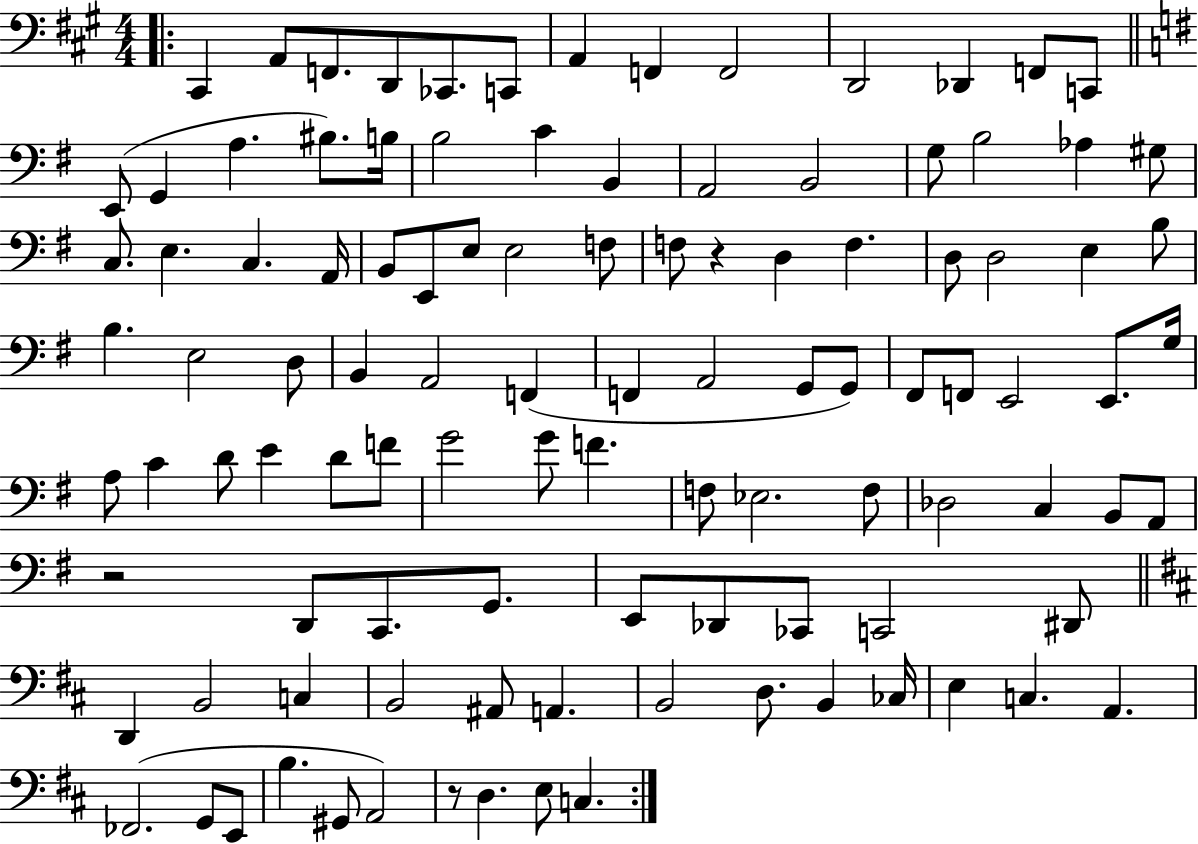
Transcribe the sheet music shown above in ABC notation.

X:1
T:
M:4/4
L:1/8
K:A clef=bass
|: C,,2 A,, =F,,3/2 D,, _C,,3/2 =C,, | A,,2 =F,,2 =F,,4 | D,,4 _D,,2 =F,, =C,, ||
K:G clef=bass
(E,, G,,2 A,3 ^B,3/2) =B,/2 | B,4 C2 B,,2 | A,,4 B,,4 | G, B,4 _A,2 ^G, |
C,3/2 E,3 C,3 A,,/2 | B,, E,, E, E,4 =F, | =F, z2 D,2 =F,3 | D, D,4 E,2 B, |
B,3 E,4 D, | B,,2 A,,4 (=F,,2 | =F,,2 A,,4 G,, G,,) | F,, =F,, E,,4 E,,3/2 G,/2 |
A, C2 D E2 D =F | G4 G =F3 | =F, _E,6 =F, | _D,4 C,2 B,, A,, |
z4 D,, C,,3/2 G,,3/2 | E,, _D,, _C,, =C,,4 ^D,, ||
K:D clef=bass
D,,2 B,,4 =C,2 | B,,4 ^A,, =A,,3 | B,,4 D,3/2 B,,2 _C,/2 | E,2 =C,3 A,,3 |
(_F,,6 G,, E,, | B,3 ^G,, A,,4) | z D,3 E, =C,3 :|